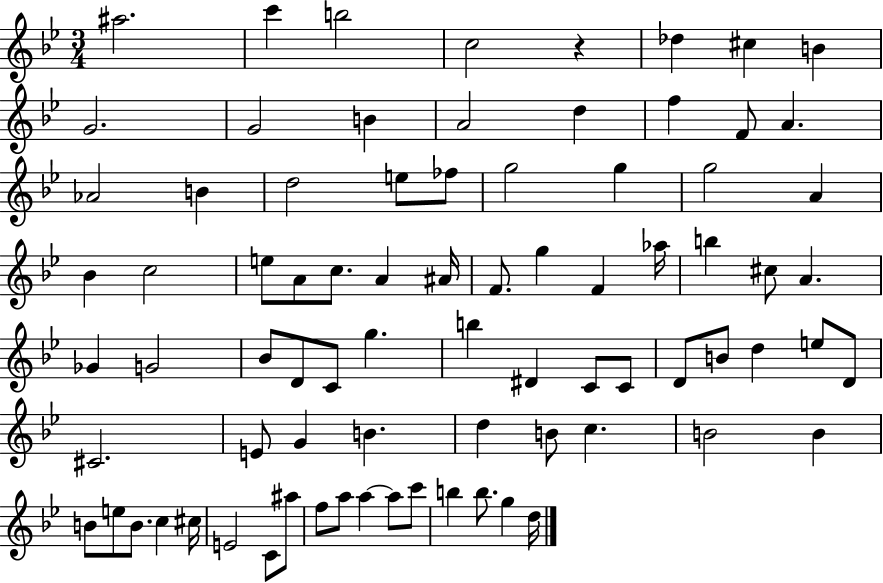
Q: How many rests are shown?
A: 1